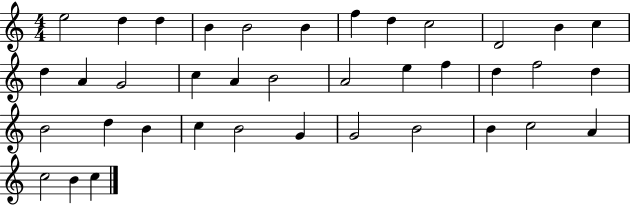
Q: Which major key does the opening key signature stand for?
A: C major